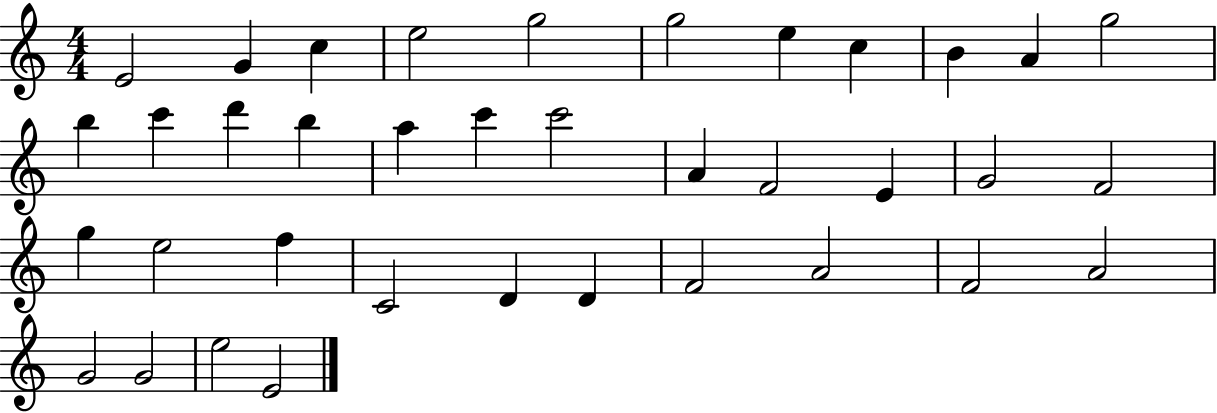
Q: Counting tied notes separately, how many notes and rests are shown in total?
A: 37